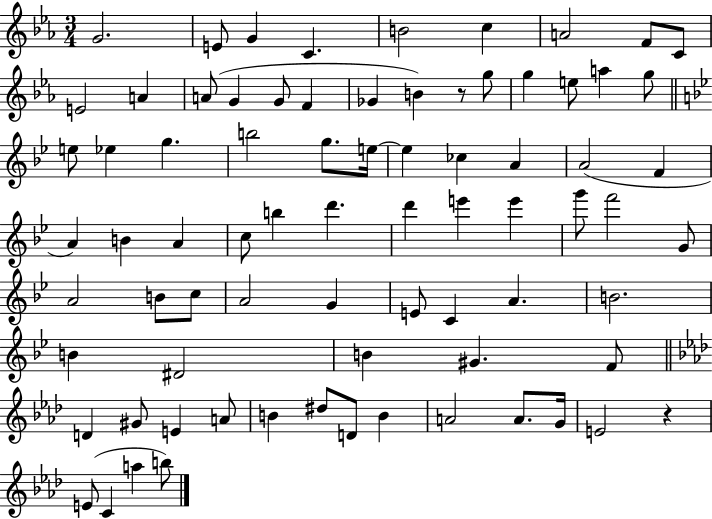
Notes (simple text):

G4/h. E4/e G4/q C4/q. B4/h C5/q A4/h F4/e C4/e E4/h A4/q A4/e G4/q G4/e F4/q Gb4/q B4/q R/e G5/e G5/q E5/e A5/q G5/e E5/e Eb5/q G5/q. B5/h G5/e. E5/s E5/q Cb5/q A4/q A4/h F4/q A4/q B4/q A4/q C5/e B5/q D6/q. D6/q E6/q E6/q G6/e F6/h G4/e A4/h B4/e C5/e A4/h G4/q E4/e C4/q A4/q. B4/h. B4/q D#4/h B4/q G#4/q. F4/e D4/q G#4/e E4/q A4/e B4/q D#5/e D4/e B4/q A4/h A4/e. G4/s E4/h R/q E4/e C4/q A5/q B5/e